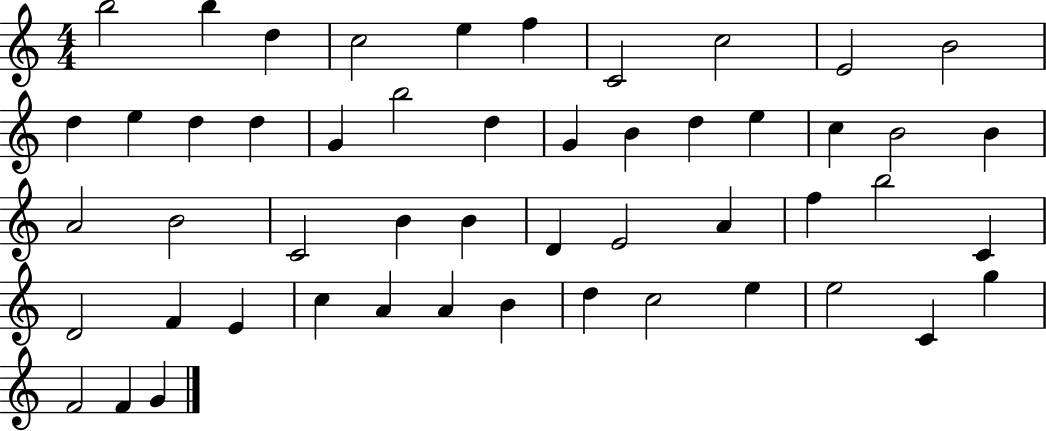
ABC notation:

X:1
T:
M:4/4
L:1/8
K:C
b4 b2 d2 | c4 e2 f2 | C4 c4 | E4 B4 |
d2 e2 d2 d2 | G2 b4 d2 | G2 B2 d2 e2 | c2 B4 B2 |
A4 B4 | C4 B2 B2 | D2 E4 A2 | f2 b4 C2 |
D4 F2 E2 | c2 A2 A2 B2 | d2 c4 e2 | e4 C2 g2 |
F4 F2 G2 |]